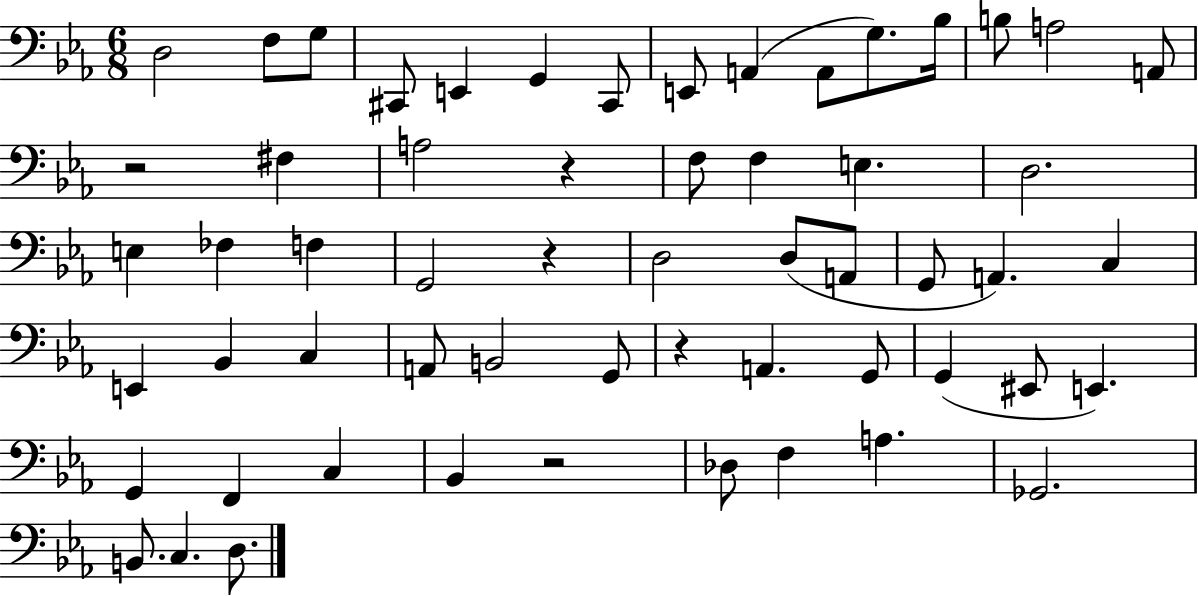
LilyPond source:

{
  \clef bass
  \numericTimeSignature
  \time 6/8
  \key ees \major
  d2 f8 g8 | cis,8 e,4 g,4 cis,8 | e,8 a,4( a,8 g8.) bes16 | b8 a2 a,8 | \break r2 fis4 | a2 r4 | f8 f4 e4. | d2. | \break e4 fes4 f4 | g,2 r4 | d2 d8( a,8 | g,8 a,4.) c4 | \break e,4 bes,4 c4 | a,8 b,2 g,8 | r4 a,4. g,8 | g,4( eis,8 e,4.) | \break g,4 f,4 c4 | bes,4 r2 | des8 f4 a4. | ges,2. | \break b,8. c4. d8. | \bar "|."
}